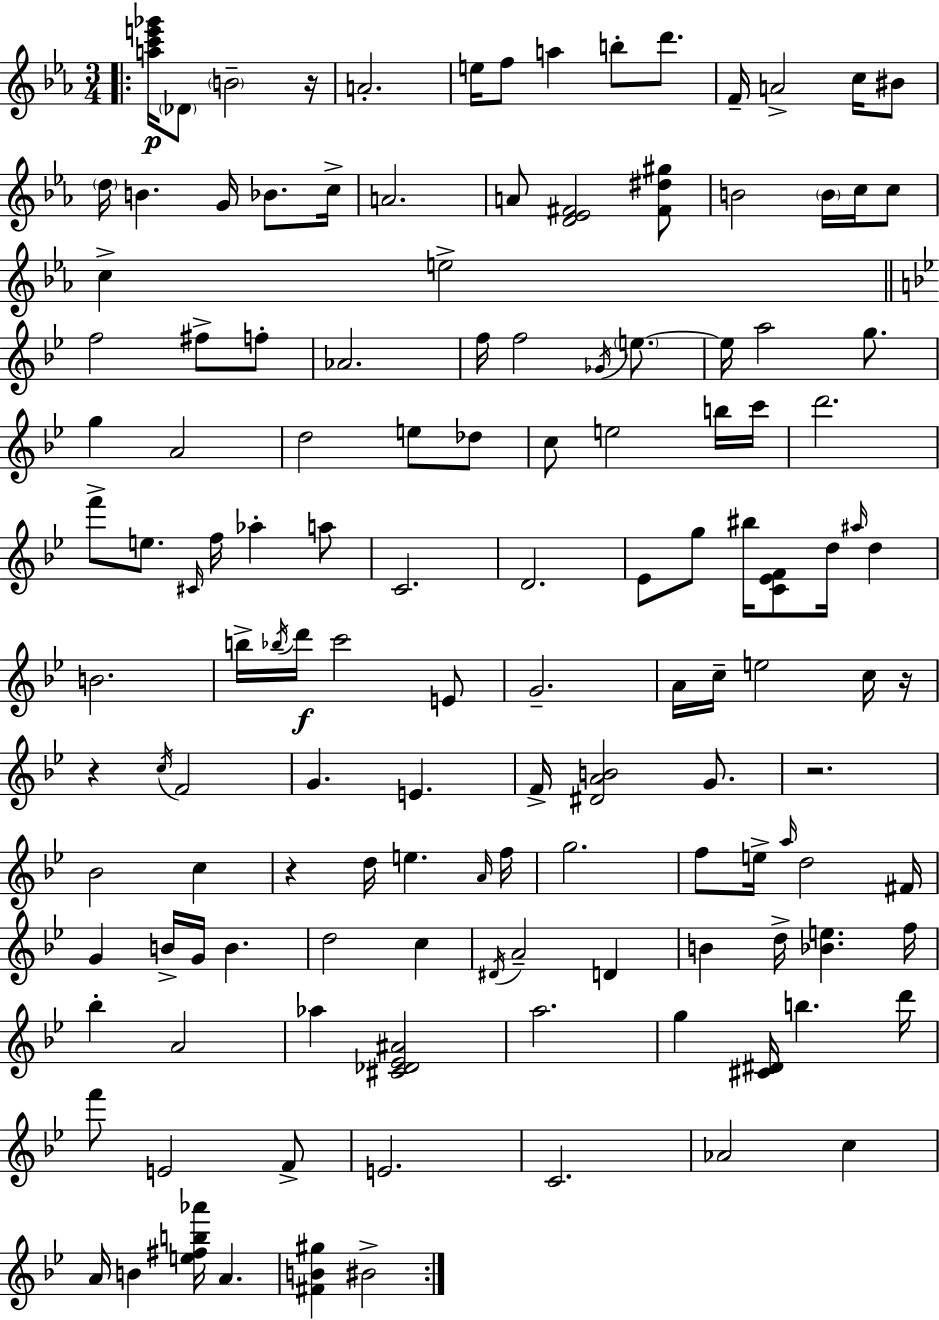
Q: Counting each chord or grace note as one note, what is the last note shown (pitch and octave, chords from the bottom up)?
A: B#4